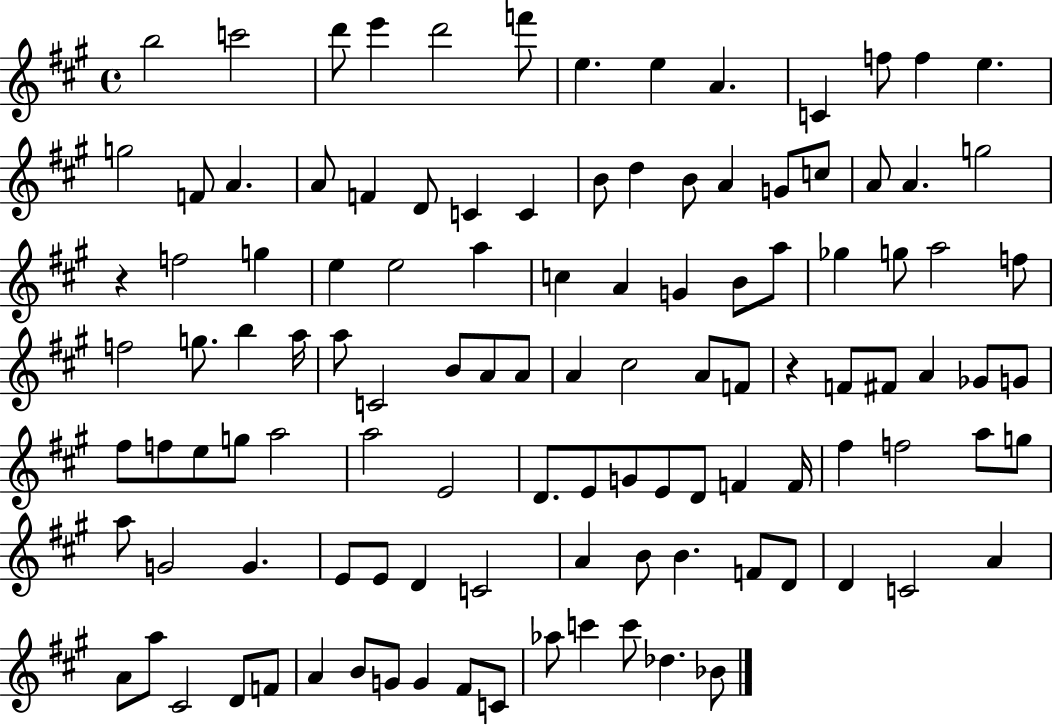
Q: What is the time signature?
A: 4/4